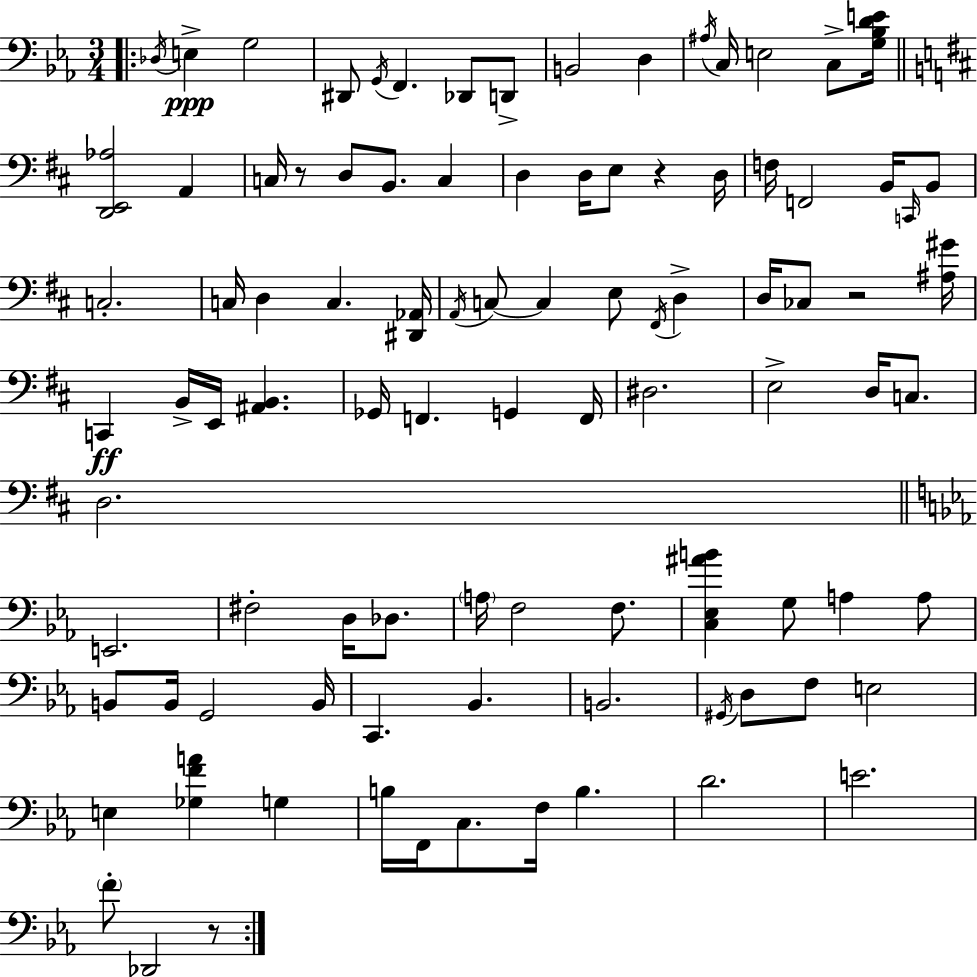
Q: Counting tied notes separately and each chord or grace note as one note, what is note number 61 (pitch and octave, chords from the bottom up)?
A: Db3